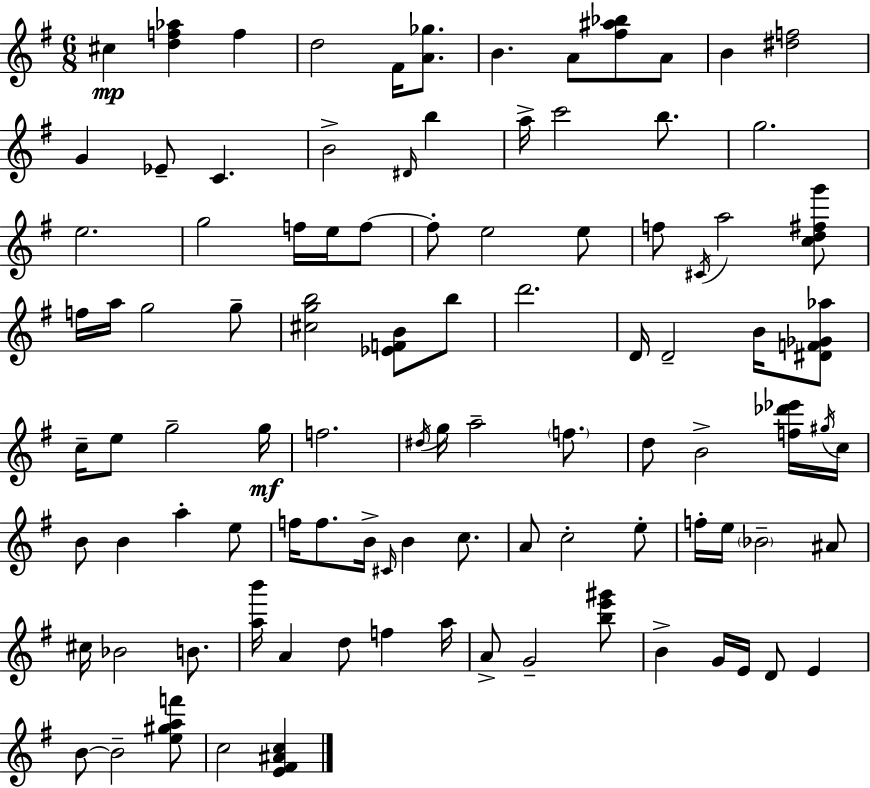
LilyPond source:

{
  \clef treble
  \numericTimeSignature
  \time 6/8
  \key g \major
  cis''4\mp <d'' f'' aes''>4 f''4 | d''2 fis'16 <a' ges''>8. | b'4. a'8 <fis'' ais'' bes''>8 a'8 | b'4 <dis'' f''>2 | \break g'4 ees'8-- c'4. | b'2-> \grace { dis'16 } b''4 | a''16-> c'''2 b''8. | g''2. | \break e''2. | g''2 f''16 e''16 f''8~ | f''8-. e''2 e''8 | f''8 \acciaccatura { cis'16 } a''2 <c'' d'' fis'' g'''>8 | \break f''16 a''16 g''2 g''8-- | <cis'' g'' b''>2 <ees' f' b'>8 b''8 | d'''2. | d'16 d'2-- b'16 <dis' f' ges' aes''>8 | \break c''16-- e''8 g''2-- g''16\mf | f''2. | \acciaccatura { dis''16 } g''16 a''2-- \parenthesize f''8. | d''8 b'2-> <f'' des''' ees'''>16 \acciaccatura { gis''16 } c''16 | \break b'8 b'4 a''4-. e''8 | f''16 f''8. b'16-> \grace { cis'16 } b'4 c''8. | a'8 c''2-. e''8-. | f''16-. e''16 \parenthesize bes'2-- ais'8 | \break cis''16 bes'2 b'8. | <a'' b'''>16 a'4 d''8 f''4 a''16 | a'8-> g'2-- <b'' e''' gis'''>8 | b'4-> g'16 e'16 d'8 e'4 | \break b'8~ b'2-- <e'' gis'' a'' f'''>8 | c''2 <e' fis' ais' c''>4 | \bar "|."
}